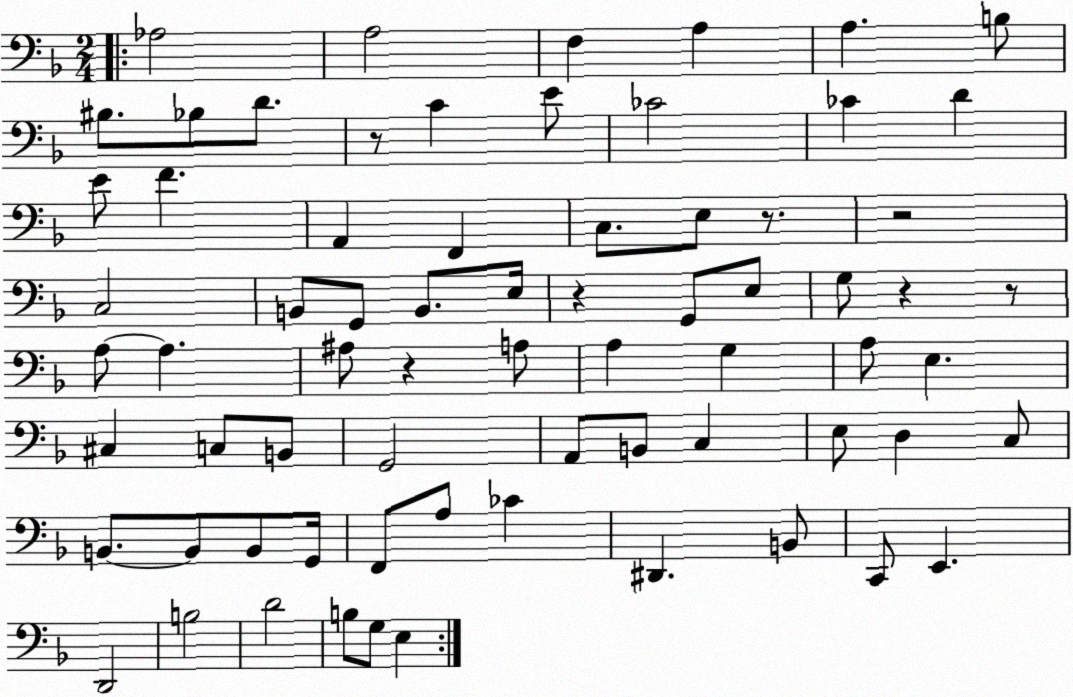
X:1
T:
M:2/4
L:1/8
K:F clef=bass
|: _A,4 | A,4 | F,2 A,2 | A,3 =B, |
^B,3/2 _B, D3/2 | z C2 E | _C4 | _C2 D2 |
E F3 | A,,2 F,,2 | C,3/2 E, z3/2 | z4 |
C,4 | =B,, G,, =B,,3/2 E,/2 | z2 G,, E, | G, z2 z |
A,- A,3 | ^A, z2 =A, | A,2 G,2 | A, E,3 |
^C,2 =C, =B,, | G,,4 | A,, =B,, C,2 | E, D,2 C, |
=B,,3/2- =B,, =B,, G,,/2 | F,, A, _C2 | ^D,,3 =B,, | C,, E,,3 |
D,,4 | =B,4 | D4 | =B, G, E,2 :|